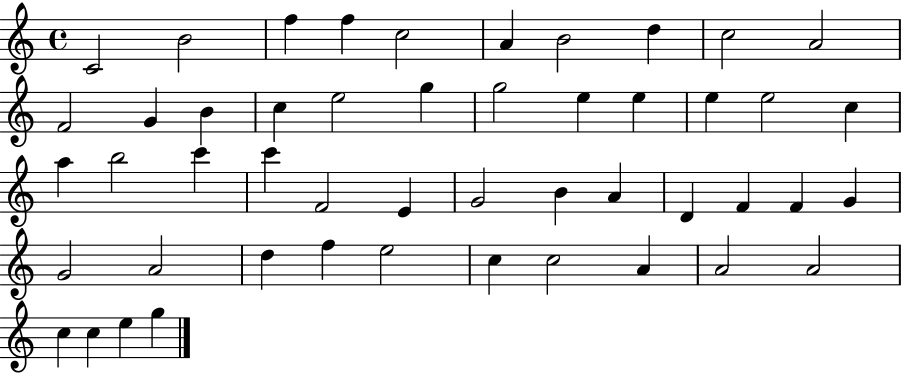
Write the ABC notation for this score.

X:1
T:
M:C
L:1/8
K:C
C4 B4 | f2 f2 c4 | A2 B4 d2 | c4 A4 |
F4 G2 B2 | c2 e4 g2 | g4 e2 e2 | e2 e4 c2 |
a2 b4 c'2 | c'2 F4 E2 | G4 B2 A2 | D2 F2 F2 G2 |
G4 A4 | d2 f2 e4 | c2 c4 A2 | A4 A4 |
c2 c2 e2 g2 |]